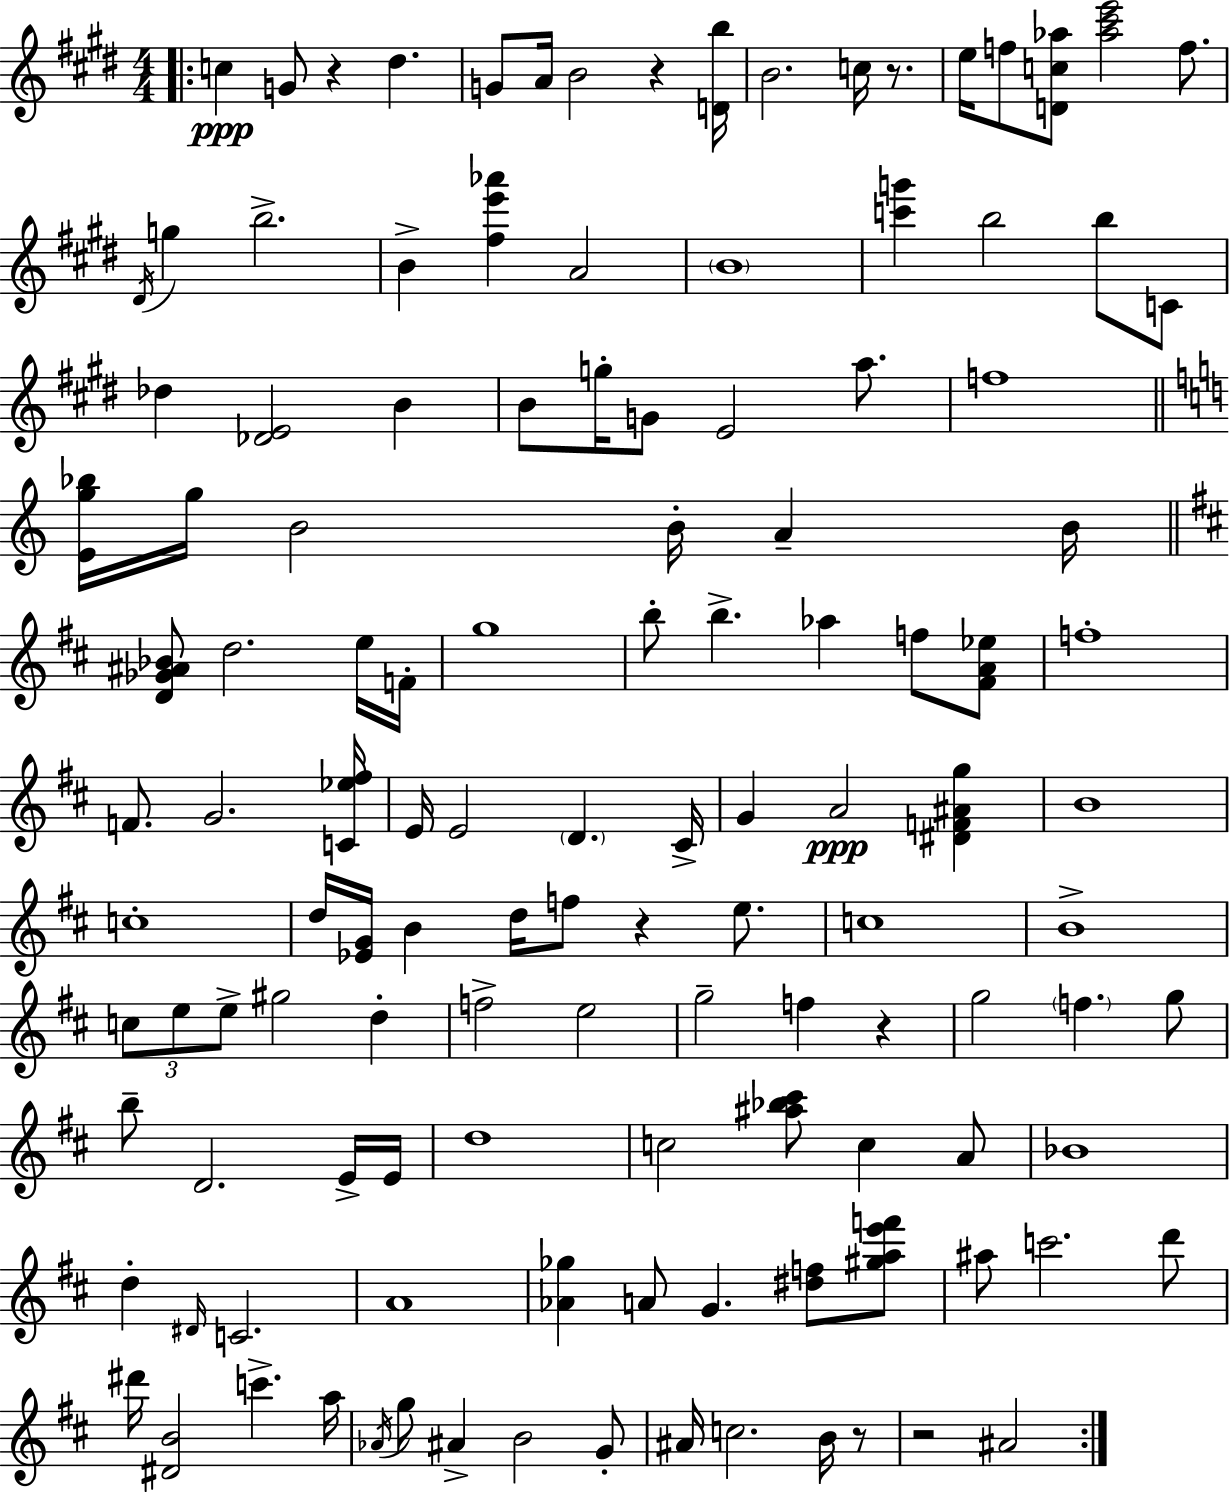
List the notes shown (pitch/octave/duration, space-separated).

C5/q G4/e R/q D#5/q. G4/e A4/s B4/h R/q [D4,B5]/s B4/h. C5/s R/e. E5/s F5/e [D4,C5,Ab5]/e [Ab5,C#6,E6]/h F5/e. {D#4/s} G5/q B5/h. B4/q [F#5,E6,Ab6]/q A4/h B4/w [C6,G6]/q B5/h B5/e C4/e Db5/q [Db4,E4]/h B4/q B4/e G5/s G4/e E4/h A5/e. F5/w [E4,G5,Bb5]/s G5/s B4/h B4/s A4/q B4/s [D4,Gb4,A#4,Bb4]/e D5/h. E5/s F4/s G5/w B5/e B5/q. Ab5/q F5/e [F#4,A4,Eb5]/e F5/w F4/e. G4/h. [C4,Eb5,F#5]/s E4/s E4/h D4/q. C#4/s G4/q A4/h [D#4,F4,A#4,G5]/q B4/w C5/w D5/s [Eb4,G4]/s B4/q D5/s F5/e R/q E5/e. C5/w B4/w 3(C5/e E5/e E5/e) G#5/h D5/q F5/h E5/h G5/h F5/q R/q G5/h F5/q. G5/e B5/e D4/h. E4/s E4/s D5/w C5/h [A#5,Bb5,C#6]/e C5/q A4/e Bb4/w D5/q {D#4/s} C4/h. A4/w [Ab4,Gb5]/q A4/e G4/q. [D#5,F5]/e [G#5,A5,E6,F6]/e A#5/e C6/h. D6/e D#6/s [D#4,B4]/h C6/q. A5/s {Ab4/s} G5/e A#4/q B4/h G4/e A#4/s C5/h. B4/s R/e R/h A#4/h